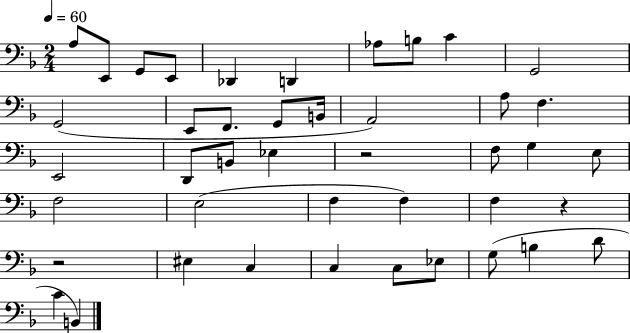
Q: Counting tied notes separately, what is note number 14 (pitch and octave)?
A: G2